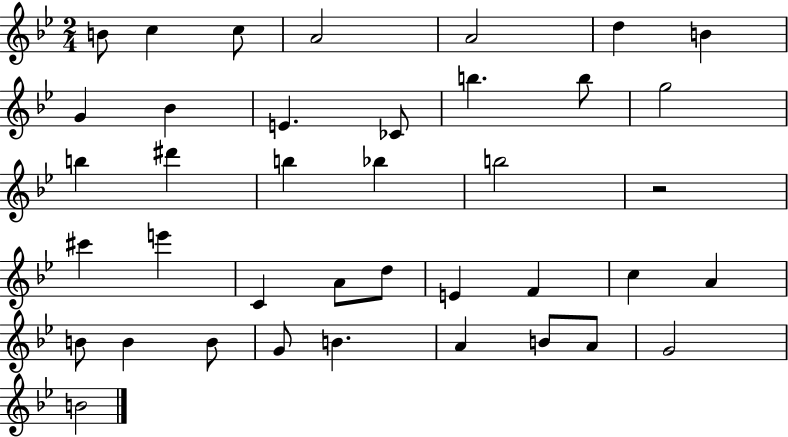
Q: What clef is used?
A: treble